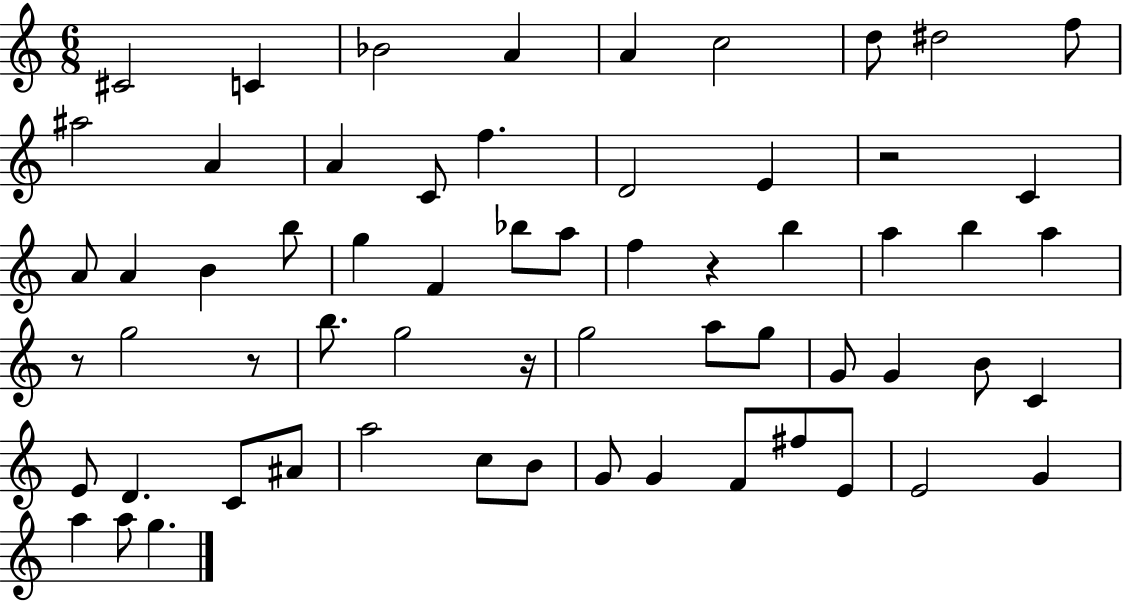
{
  \clef treble
  \numericTimeSignature
  \time 6/8
  \key c \major
  cis'2 c'4 | bes'2 a'4 | a'4 c''2 | d''8 dis''2 f''8 | \break ais''2 a'4 | a'4 c'8 f''4. | d'2 e'4 | r2 c'4 | \break a'8 a'4 b'4 b''8 | g''4 f'4 bes''8 a''8 | f''4 r4 b''4 | a''4 b''4 a''4 | \break r8 g''2 r8 | b''8. g''2 r16 | g''2 a''8 g''8 | g'8 g'4 b'8 c'4 | \break e'8 d'4. c'8 ais'8 | a''2 c''8 b'8 | g'8 g'4 f'8 fis''8 e'8 | e'2 g'4 | \break a''4 a''8 g''4. | \bar "|."
}